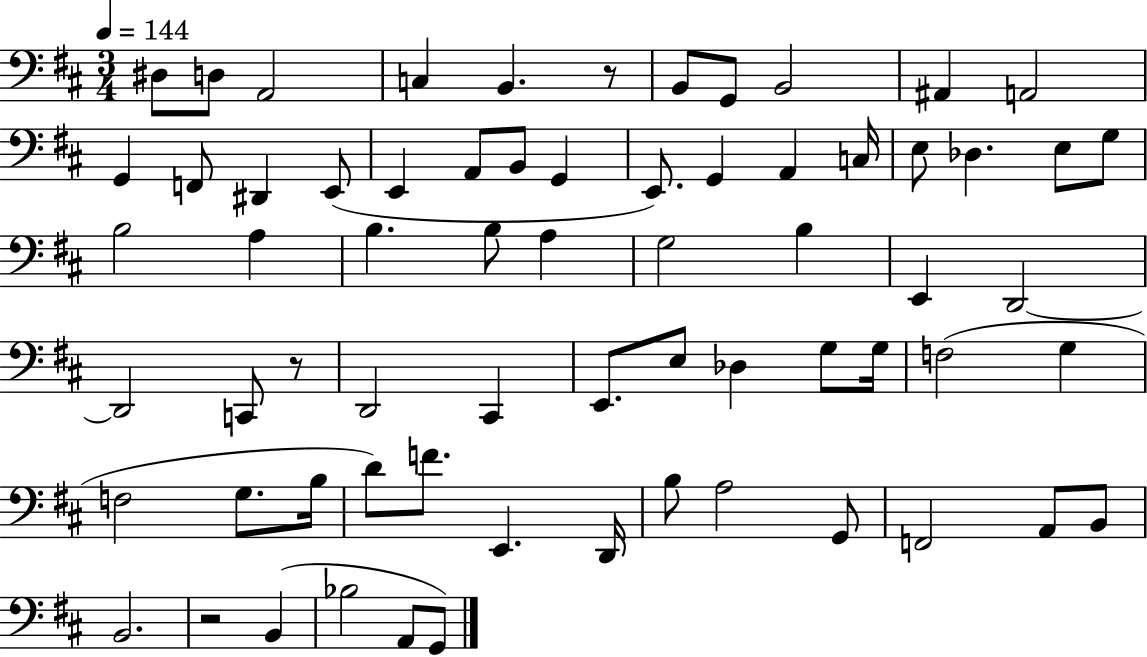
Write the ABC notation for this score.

X:1
T:
M:3/4
L:1/8
Q:1/4=144
K:D clef=bass
^D, =D, A,,4 | =C,2 B,,3 z | B,, G,, B,,4 | ^A,,2 =A,,4 |
G,,2 =F,, ^D,,2 (E,, | E,,2 A,, B,, G,,2 | E,,3/2) G,,2 A,,2 =C,/2 | E, _D,3 E, G, |
B,4 A,2 | B,3 B, A,2 | G,4 B,2 | E,,2 D,,4- |
D,,4 =C,, z | D,,4 C,,2 | E,,3/2 E, _D,2 G, G,/2 | (=F,4 G,2 |
=F,4 G,3/2 B,/2 | D) =F3/2 E,,3 D,,/2 | B, A,4 G,, | =F,,4 A,, B,, |
B,,6 | z4 (B,,2 | _B,4 A,, G,,) |]